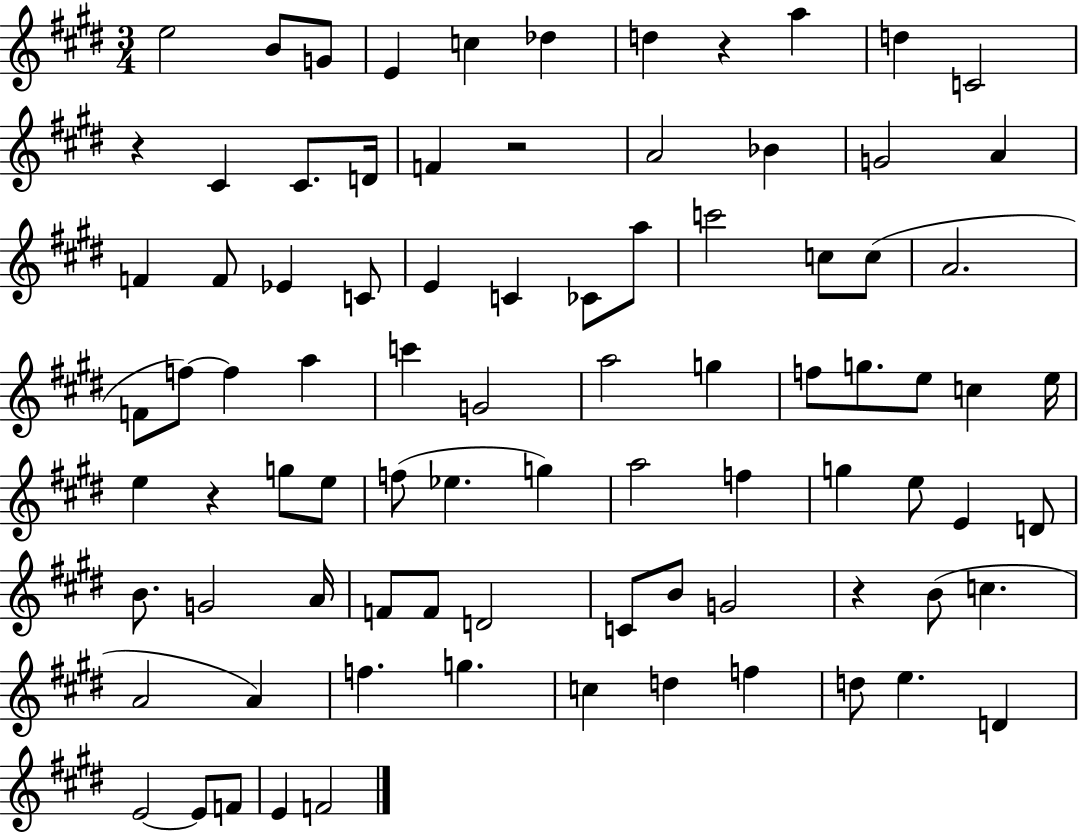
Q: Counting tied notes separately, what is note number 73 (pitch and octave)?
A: F5